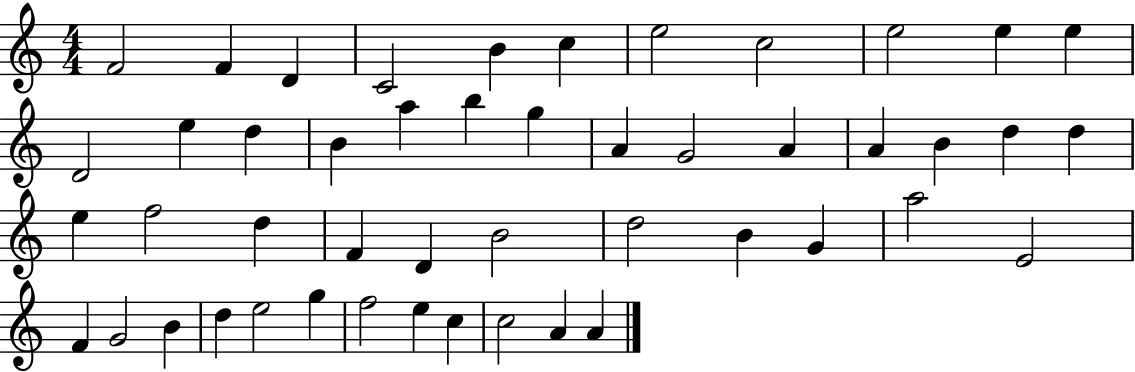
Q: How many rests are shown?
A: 0